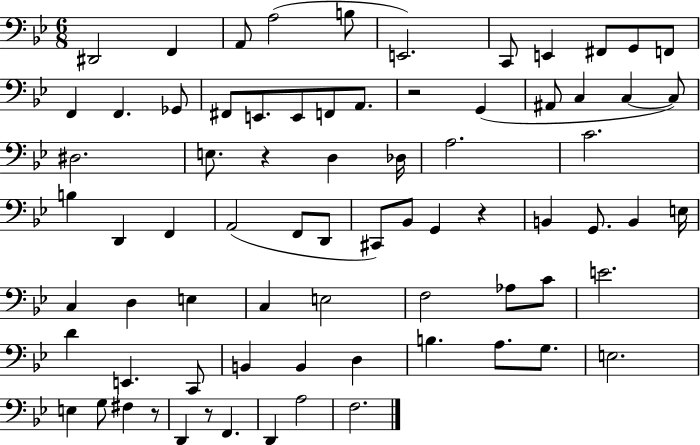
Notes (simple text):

D#2/h F2/q A2/e A3/h B3/e E2/h. C2/e E2/q F#2/e G2/e F2/e F2/q F2/q. Gb2/e F#2/e E2/e. E2/e F2/e A2/e. R/h G2/q A#2/e C3/q C3/q C3/e D#3/h. E3/e. R/q D3/q Db3/s A3/h. C4/h. B3/q D2/q F2/q A2/h F2/e D2/e C#2/e Bb2/e G2/q R/q B2/q G2/e. B2/q E3/s C3/q D3/q E3/q C3/q E3/h F3/h Ab3/e C4/e E4/h. D4/q E2/q. C2/e B2/q B2/q D3/q B3/q. A3/e. G3/e. E3/h. E3/q G3/e F#3/q R/e D2/q R/e F2/q. D2/q A3/h F3/h.